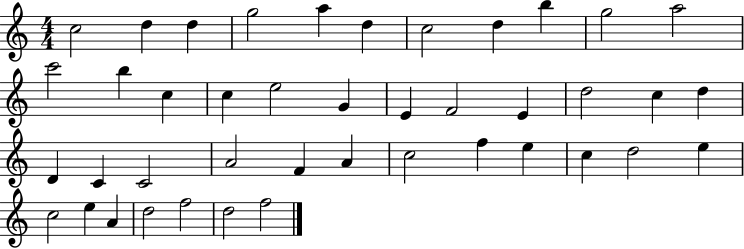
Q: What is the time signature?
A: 4/4